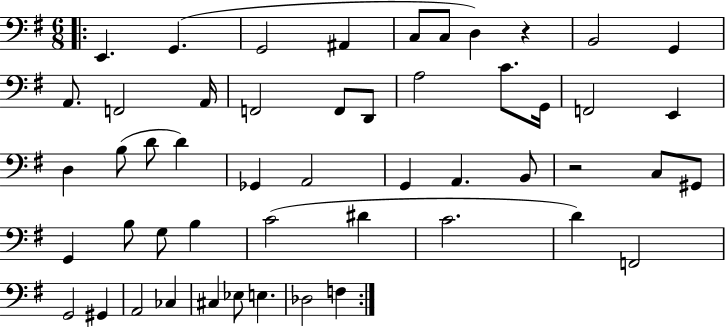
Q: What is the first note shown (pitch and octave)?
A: E2